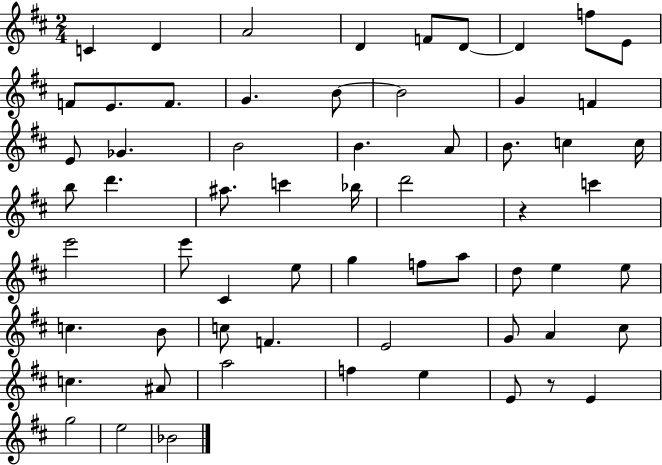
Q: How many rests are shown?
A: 2